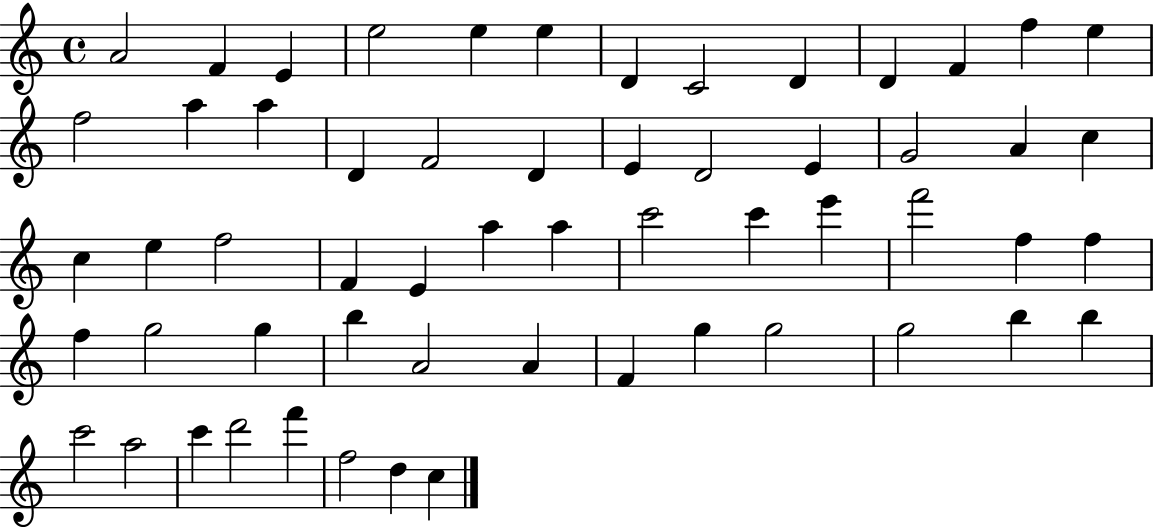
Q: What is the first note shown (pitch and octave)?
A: A4